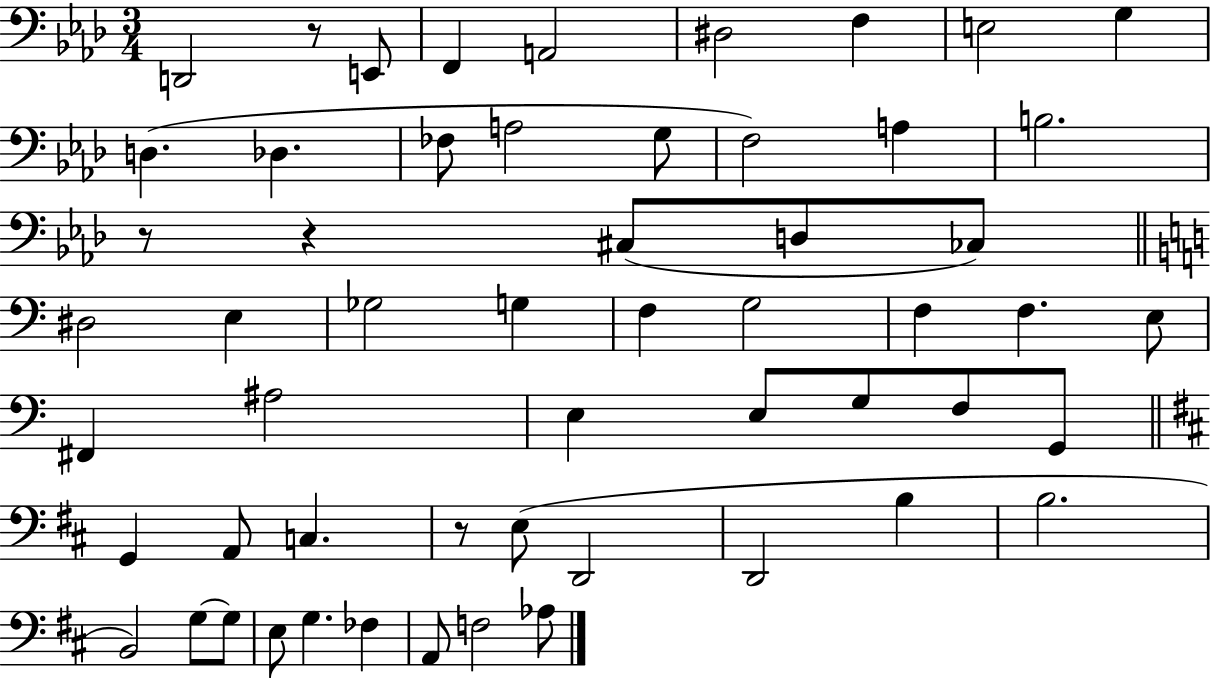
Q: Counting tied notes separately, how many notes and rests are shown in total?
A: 56